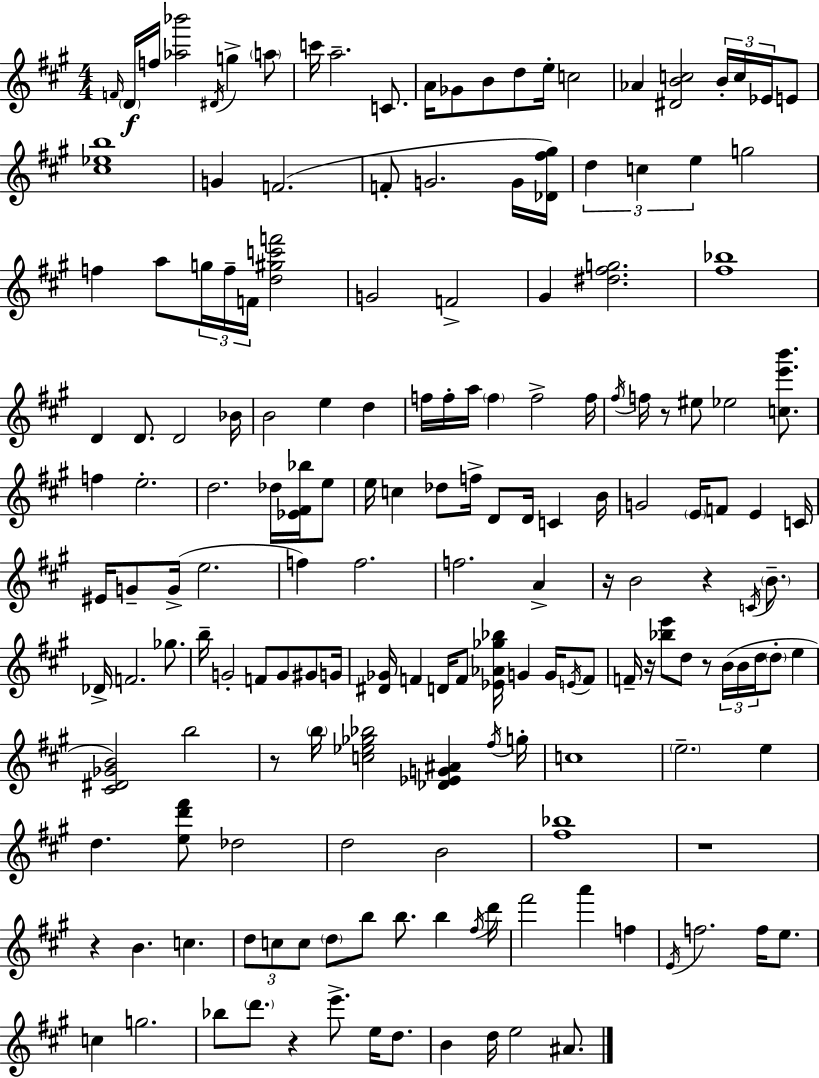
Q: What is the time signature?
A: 4/4